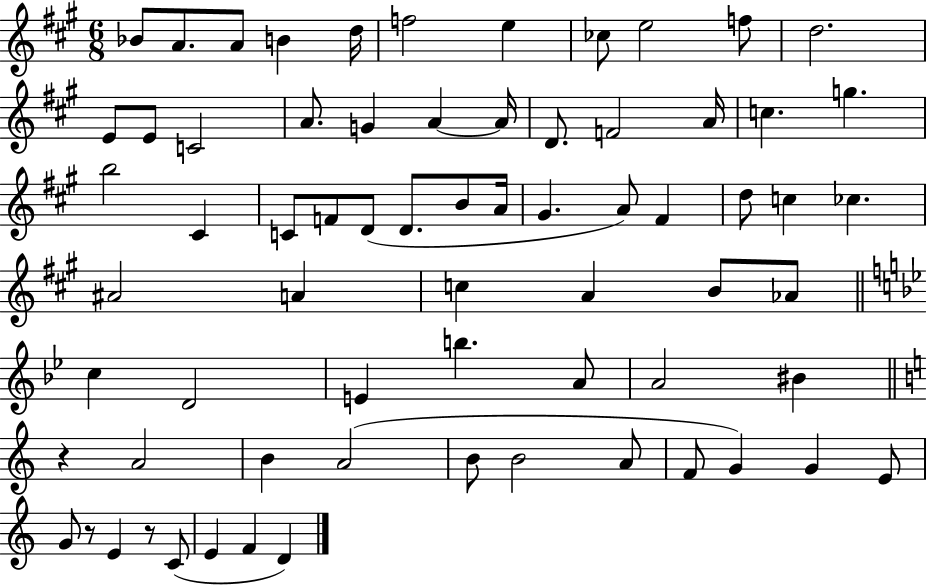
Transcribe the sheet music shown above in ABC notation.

X:1
T:
M:6/8
L:1/8
K:A
_B A3/2 A =B2 d/2 | =f4 e2 | _c e4 =f | d6 |
E E =C4 | A3/2 =G2 A2- A/2 | D3/2 =F4 A/2 | =c3 =g3 |
b4 C2 | =C =F (D D3/2 B A/2 | G3 A) F2 | d =c2 _c3 |
^A4 =A2 | =c2 A2 B _A ||
K:Bb
c2 D4 | =E2 =b3 A | A4 ^B2 ||
K:C
z2 A4 | B2 (A4 | B B4 A | F G2) G2 E |
G z E2 z (C | E2 F2 D2) |]